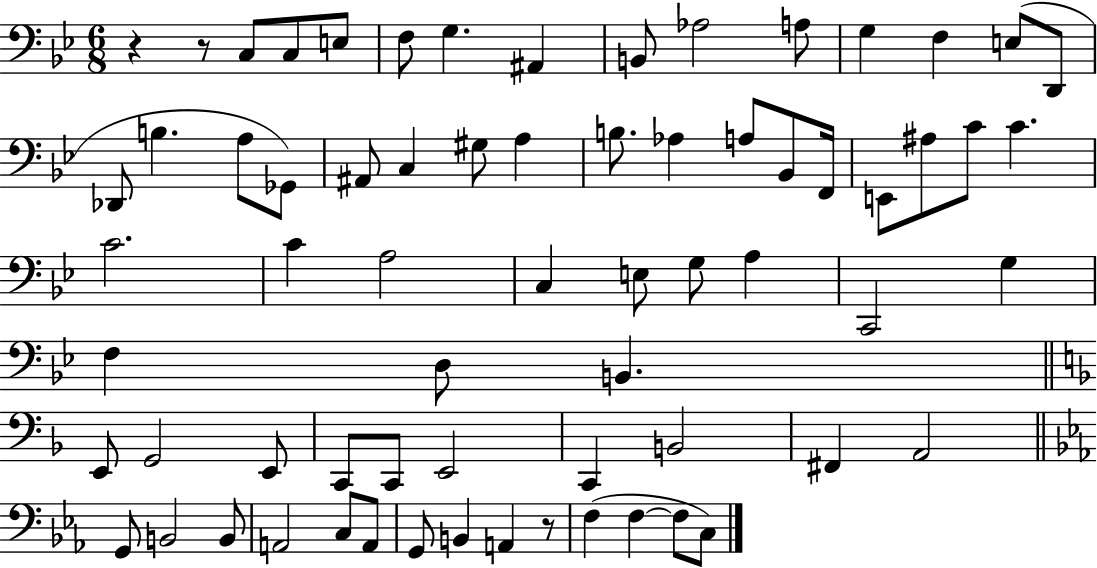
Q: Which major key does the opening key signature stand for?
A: Bb major